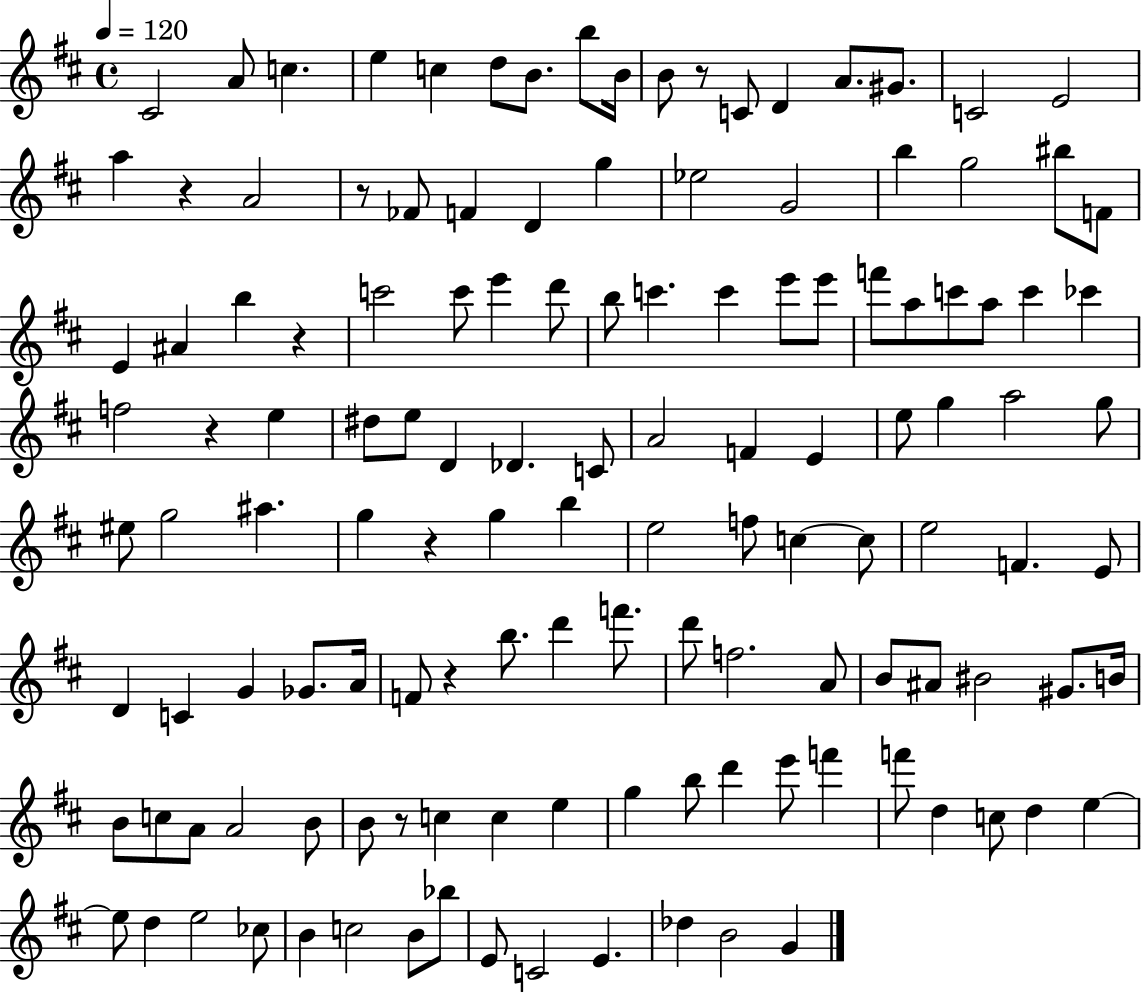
X:1
T:
M:C
L:1/8
Q:1/4=120
K:D
C4 A =c3 | e2 =c2 d B3/2 b B/2 | B z =C D2 A3/2 ^G3/2 | =C4 E4 |
a2 z2 A4 | z _F =F2 D2 g2 | _e4 G4 | b2 g4 ^b =F |
E2 ^A2 b2 z2 | =c'4 =c' e'2 d' | b =c'3 =c'2 e' e' | =f' a =c' a =c'2 _c'2 |
=f4 z2 e2 | ^d e =D2 _D3 =C | A4 =F2 E2 | e g2 a4 g |
^e g4 ^a3 | g2 z2 g2 b2 | e4 =f =c2- =c | e4 =F3 E |
D2 =C2 G2 _G3/2 A/2 | =F z2 b3/2 d'2 =f'3/2 | d' =f6 A | B ^A ^B4 ^G3/2 =B/2 |
B =c A A4 B | B z =c2 =c2 e2 | g2 b d'2 e' =f'2 | =f' d2 =c d2 e2- |
e d2 e4 _c | B2 =c4 B _b | E =C4 E3 | _d2 B4 G2 |]